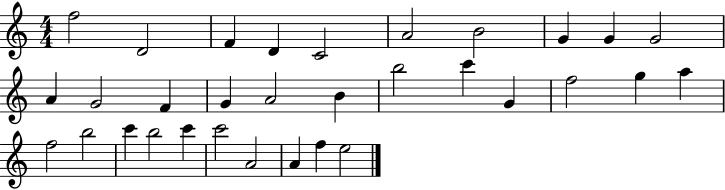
F5/h D4/h F4/q D4/q C4/h A4/h B4/h G4/q G4/q G4/h A4/q G4/h F4/q G4/q A4/h B4/q B5/h C6/q G4/q F5/h G5/q A5/q F5/h B5/h C6/q B5/h C6/q C6/h A4/h A4/q F5/q E5/h